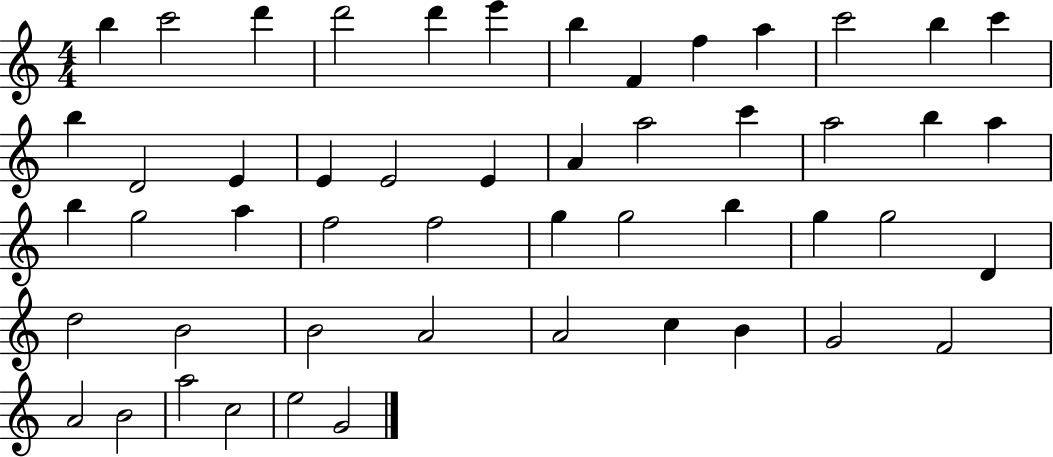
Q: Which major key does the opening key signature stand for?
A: C major